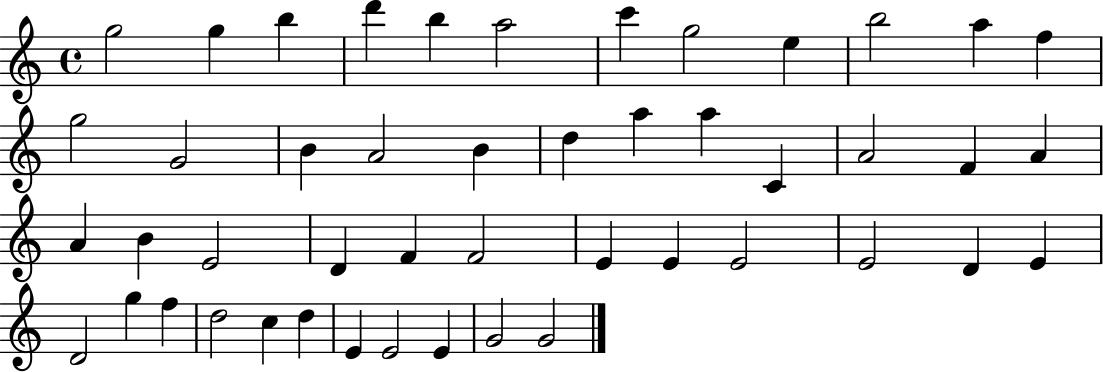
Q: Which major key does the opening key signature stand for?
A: C major